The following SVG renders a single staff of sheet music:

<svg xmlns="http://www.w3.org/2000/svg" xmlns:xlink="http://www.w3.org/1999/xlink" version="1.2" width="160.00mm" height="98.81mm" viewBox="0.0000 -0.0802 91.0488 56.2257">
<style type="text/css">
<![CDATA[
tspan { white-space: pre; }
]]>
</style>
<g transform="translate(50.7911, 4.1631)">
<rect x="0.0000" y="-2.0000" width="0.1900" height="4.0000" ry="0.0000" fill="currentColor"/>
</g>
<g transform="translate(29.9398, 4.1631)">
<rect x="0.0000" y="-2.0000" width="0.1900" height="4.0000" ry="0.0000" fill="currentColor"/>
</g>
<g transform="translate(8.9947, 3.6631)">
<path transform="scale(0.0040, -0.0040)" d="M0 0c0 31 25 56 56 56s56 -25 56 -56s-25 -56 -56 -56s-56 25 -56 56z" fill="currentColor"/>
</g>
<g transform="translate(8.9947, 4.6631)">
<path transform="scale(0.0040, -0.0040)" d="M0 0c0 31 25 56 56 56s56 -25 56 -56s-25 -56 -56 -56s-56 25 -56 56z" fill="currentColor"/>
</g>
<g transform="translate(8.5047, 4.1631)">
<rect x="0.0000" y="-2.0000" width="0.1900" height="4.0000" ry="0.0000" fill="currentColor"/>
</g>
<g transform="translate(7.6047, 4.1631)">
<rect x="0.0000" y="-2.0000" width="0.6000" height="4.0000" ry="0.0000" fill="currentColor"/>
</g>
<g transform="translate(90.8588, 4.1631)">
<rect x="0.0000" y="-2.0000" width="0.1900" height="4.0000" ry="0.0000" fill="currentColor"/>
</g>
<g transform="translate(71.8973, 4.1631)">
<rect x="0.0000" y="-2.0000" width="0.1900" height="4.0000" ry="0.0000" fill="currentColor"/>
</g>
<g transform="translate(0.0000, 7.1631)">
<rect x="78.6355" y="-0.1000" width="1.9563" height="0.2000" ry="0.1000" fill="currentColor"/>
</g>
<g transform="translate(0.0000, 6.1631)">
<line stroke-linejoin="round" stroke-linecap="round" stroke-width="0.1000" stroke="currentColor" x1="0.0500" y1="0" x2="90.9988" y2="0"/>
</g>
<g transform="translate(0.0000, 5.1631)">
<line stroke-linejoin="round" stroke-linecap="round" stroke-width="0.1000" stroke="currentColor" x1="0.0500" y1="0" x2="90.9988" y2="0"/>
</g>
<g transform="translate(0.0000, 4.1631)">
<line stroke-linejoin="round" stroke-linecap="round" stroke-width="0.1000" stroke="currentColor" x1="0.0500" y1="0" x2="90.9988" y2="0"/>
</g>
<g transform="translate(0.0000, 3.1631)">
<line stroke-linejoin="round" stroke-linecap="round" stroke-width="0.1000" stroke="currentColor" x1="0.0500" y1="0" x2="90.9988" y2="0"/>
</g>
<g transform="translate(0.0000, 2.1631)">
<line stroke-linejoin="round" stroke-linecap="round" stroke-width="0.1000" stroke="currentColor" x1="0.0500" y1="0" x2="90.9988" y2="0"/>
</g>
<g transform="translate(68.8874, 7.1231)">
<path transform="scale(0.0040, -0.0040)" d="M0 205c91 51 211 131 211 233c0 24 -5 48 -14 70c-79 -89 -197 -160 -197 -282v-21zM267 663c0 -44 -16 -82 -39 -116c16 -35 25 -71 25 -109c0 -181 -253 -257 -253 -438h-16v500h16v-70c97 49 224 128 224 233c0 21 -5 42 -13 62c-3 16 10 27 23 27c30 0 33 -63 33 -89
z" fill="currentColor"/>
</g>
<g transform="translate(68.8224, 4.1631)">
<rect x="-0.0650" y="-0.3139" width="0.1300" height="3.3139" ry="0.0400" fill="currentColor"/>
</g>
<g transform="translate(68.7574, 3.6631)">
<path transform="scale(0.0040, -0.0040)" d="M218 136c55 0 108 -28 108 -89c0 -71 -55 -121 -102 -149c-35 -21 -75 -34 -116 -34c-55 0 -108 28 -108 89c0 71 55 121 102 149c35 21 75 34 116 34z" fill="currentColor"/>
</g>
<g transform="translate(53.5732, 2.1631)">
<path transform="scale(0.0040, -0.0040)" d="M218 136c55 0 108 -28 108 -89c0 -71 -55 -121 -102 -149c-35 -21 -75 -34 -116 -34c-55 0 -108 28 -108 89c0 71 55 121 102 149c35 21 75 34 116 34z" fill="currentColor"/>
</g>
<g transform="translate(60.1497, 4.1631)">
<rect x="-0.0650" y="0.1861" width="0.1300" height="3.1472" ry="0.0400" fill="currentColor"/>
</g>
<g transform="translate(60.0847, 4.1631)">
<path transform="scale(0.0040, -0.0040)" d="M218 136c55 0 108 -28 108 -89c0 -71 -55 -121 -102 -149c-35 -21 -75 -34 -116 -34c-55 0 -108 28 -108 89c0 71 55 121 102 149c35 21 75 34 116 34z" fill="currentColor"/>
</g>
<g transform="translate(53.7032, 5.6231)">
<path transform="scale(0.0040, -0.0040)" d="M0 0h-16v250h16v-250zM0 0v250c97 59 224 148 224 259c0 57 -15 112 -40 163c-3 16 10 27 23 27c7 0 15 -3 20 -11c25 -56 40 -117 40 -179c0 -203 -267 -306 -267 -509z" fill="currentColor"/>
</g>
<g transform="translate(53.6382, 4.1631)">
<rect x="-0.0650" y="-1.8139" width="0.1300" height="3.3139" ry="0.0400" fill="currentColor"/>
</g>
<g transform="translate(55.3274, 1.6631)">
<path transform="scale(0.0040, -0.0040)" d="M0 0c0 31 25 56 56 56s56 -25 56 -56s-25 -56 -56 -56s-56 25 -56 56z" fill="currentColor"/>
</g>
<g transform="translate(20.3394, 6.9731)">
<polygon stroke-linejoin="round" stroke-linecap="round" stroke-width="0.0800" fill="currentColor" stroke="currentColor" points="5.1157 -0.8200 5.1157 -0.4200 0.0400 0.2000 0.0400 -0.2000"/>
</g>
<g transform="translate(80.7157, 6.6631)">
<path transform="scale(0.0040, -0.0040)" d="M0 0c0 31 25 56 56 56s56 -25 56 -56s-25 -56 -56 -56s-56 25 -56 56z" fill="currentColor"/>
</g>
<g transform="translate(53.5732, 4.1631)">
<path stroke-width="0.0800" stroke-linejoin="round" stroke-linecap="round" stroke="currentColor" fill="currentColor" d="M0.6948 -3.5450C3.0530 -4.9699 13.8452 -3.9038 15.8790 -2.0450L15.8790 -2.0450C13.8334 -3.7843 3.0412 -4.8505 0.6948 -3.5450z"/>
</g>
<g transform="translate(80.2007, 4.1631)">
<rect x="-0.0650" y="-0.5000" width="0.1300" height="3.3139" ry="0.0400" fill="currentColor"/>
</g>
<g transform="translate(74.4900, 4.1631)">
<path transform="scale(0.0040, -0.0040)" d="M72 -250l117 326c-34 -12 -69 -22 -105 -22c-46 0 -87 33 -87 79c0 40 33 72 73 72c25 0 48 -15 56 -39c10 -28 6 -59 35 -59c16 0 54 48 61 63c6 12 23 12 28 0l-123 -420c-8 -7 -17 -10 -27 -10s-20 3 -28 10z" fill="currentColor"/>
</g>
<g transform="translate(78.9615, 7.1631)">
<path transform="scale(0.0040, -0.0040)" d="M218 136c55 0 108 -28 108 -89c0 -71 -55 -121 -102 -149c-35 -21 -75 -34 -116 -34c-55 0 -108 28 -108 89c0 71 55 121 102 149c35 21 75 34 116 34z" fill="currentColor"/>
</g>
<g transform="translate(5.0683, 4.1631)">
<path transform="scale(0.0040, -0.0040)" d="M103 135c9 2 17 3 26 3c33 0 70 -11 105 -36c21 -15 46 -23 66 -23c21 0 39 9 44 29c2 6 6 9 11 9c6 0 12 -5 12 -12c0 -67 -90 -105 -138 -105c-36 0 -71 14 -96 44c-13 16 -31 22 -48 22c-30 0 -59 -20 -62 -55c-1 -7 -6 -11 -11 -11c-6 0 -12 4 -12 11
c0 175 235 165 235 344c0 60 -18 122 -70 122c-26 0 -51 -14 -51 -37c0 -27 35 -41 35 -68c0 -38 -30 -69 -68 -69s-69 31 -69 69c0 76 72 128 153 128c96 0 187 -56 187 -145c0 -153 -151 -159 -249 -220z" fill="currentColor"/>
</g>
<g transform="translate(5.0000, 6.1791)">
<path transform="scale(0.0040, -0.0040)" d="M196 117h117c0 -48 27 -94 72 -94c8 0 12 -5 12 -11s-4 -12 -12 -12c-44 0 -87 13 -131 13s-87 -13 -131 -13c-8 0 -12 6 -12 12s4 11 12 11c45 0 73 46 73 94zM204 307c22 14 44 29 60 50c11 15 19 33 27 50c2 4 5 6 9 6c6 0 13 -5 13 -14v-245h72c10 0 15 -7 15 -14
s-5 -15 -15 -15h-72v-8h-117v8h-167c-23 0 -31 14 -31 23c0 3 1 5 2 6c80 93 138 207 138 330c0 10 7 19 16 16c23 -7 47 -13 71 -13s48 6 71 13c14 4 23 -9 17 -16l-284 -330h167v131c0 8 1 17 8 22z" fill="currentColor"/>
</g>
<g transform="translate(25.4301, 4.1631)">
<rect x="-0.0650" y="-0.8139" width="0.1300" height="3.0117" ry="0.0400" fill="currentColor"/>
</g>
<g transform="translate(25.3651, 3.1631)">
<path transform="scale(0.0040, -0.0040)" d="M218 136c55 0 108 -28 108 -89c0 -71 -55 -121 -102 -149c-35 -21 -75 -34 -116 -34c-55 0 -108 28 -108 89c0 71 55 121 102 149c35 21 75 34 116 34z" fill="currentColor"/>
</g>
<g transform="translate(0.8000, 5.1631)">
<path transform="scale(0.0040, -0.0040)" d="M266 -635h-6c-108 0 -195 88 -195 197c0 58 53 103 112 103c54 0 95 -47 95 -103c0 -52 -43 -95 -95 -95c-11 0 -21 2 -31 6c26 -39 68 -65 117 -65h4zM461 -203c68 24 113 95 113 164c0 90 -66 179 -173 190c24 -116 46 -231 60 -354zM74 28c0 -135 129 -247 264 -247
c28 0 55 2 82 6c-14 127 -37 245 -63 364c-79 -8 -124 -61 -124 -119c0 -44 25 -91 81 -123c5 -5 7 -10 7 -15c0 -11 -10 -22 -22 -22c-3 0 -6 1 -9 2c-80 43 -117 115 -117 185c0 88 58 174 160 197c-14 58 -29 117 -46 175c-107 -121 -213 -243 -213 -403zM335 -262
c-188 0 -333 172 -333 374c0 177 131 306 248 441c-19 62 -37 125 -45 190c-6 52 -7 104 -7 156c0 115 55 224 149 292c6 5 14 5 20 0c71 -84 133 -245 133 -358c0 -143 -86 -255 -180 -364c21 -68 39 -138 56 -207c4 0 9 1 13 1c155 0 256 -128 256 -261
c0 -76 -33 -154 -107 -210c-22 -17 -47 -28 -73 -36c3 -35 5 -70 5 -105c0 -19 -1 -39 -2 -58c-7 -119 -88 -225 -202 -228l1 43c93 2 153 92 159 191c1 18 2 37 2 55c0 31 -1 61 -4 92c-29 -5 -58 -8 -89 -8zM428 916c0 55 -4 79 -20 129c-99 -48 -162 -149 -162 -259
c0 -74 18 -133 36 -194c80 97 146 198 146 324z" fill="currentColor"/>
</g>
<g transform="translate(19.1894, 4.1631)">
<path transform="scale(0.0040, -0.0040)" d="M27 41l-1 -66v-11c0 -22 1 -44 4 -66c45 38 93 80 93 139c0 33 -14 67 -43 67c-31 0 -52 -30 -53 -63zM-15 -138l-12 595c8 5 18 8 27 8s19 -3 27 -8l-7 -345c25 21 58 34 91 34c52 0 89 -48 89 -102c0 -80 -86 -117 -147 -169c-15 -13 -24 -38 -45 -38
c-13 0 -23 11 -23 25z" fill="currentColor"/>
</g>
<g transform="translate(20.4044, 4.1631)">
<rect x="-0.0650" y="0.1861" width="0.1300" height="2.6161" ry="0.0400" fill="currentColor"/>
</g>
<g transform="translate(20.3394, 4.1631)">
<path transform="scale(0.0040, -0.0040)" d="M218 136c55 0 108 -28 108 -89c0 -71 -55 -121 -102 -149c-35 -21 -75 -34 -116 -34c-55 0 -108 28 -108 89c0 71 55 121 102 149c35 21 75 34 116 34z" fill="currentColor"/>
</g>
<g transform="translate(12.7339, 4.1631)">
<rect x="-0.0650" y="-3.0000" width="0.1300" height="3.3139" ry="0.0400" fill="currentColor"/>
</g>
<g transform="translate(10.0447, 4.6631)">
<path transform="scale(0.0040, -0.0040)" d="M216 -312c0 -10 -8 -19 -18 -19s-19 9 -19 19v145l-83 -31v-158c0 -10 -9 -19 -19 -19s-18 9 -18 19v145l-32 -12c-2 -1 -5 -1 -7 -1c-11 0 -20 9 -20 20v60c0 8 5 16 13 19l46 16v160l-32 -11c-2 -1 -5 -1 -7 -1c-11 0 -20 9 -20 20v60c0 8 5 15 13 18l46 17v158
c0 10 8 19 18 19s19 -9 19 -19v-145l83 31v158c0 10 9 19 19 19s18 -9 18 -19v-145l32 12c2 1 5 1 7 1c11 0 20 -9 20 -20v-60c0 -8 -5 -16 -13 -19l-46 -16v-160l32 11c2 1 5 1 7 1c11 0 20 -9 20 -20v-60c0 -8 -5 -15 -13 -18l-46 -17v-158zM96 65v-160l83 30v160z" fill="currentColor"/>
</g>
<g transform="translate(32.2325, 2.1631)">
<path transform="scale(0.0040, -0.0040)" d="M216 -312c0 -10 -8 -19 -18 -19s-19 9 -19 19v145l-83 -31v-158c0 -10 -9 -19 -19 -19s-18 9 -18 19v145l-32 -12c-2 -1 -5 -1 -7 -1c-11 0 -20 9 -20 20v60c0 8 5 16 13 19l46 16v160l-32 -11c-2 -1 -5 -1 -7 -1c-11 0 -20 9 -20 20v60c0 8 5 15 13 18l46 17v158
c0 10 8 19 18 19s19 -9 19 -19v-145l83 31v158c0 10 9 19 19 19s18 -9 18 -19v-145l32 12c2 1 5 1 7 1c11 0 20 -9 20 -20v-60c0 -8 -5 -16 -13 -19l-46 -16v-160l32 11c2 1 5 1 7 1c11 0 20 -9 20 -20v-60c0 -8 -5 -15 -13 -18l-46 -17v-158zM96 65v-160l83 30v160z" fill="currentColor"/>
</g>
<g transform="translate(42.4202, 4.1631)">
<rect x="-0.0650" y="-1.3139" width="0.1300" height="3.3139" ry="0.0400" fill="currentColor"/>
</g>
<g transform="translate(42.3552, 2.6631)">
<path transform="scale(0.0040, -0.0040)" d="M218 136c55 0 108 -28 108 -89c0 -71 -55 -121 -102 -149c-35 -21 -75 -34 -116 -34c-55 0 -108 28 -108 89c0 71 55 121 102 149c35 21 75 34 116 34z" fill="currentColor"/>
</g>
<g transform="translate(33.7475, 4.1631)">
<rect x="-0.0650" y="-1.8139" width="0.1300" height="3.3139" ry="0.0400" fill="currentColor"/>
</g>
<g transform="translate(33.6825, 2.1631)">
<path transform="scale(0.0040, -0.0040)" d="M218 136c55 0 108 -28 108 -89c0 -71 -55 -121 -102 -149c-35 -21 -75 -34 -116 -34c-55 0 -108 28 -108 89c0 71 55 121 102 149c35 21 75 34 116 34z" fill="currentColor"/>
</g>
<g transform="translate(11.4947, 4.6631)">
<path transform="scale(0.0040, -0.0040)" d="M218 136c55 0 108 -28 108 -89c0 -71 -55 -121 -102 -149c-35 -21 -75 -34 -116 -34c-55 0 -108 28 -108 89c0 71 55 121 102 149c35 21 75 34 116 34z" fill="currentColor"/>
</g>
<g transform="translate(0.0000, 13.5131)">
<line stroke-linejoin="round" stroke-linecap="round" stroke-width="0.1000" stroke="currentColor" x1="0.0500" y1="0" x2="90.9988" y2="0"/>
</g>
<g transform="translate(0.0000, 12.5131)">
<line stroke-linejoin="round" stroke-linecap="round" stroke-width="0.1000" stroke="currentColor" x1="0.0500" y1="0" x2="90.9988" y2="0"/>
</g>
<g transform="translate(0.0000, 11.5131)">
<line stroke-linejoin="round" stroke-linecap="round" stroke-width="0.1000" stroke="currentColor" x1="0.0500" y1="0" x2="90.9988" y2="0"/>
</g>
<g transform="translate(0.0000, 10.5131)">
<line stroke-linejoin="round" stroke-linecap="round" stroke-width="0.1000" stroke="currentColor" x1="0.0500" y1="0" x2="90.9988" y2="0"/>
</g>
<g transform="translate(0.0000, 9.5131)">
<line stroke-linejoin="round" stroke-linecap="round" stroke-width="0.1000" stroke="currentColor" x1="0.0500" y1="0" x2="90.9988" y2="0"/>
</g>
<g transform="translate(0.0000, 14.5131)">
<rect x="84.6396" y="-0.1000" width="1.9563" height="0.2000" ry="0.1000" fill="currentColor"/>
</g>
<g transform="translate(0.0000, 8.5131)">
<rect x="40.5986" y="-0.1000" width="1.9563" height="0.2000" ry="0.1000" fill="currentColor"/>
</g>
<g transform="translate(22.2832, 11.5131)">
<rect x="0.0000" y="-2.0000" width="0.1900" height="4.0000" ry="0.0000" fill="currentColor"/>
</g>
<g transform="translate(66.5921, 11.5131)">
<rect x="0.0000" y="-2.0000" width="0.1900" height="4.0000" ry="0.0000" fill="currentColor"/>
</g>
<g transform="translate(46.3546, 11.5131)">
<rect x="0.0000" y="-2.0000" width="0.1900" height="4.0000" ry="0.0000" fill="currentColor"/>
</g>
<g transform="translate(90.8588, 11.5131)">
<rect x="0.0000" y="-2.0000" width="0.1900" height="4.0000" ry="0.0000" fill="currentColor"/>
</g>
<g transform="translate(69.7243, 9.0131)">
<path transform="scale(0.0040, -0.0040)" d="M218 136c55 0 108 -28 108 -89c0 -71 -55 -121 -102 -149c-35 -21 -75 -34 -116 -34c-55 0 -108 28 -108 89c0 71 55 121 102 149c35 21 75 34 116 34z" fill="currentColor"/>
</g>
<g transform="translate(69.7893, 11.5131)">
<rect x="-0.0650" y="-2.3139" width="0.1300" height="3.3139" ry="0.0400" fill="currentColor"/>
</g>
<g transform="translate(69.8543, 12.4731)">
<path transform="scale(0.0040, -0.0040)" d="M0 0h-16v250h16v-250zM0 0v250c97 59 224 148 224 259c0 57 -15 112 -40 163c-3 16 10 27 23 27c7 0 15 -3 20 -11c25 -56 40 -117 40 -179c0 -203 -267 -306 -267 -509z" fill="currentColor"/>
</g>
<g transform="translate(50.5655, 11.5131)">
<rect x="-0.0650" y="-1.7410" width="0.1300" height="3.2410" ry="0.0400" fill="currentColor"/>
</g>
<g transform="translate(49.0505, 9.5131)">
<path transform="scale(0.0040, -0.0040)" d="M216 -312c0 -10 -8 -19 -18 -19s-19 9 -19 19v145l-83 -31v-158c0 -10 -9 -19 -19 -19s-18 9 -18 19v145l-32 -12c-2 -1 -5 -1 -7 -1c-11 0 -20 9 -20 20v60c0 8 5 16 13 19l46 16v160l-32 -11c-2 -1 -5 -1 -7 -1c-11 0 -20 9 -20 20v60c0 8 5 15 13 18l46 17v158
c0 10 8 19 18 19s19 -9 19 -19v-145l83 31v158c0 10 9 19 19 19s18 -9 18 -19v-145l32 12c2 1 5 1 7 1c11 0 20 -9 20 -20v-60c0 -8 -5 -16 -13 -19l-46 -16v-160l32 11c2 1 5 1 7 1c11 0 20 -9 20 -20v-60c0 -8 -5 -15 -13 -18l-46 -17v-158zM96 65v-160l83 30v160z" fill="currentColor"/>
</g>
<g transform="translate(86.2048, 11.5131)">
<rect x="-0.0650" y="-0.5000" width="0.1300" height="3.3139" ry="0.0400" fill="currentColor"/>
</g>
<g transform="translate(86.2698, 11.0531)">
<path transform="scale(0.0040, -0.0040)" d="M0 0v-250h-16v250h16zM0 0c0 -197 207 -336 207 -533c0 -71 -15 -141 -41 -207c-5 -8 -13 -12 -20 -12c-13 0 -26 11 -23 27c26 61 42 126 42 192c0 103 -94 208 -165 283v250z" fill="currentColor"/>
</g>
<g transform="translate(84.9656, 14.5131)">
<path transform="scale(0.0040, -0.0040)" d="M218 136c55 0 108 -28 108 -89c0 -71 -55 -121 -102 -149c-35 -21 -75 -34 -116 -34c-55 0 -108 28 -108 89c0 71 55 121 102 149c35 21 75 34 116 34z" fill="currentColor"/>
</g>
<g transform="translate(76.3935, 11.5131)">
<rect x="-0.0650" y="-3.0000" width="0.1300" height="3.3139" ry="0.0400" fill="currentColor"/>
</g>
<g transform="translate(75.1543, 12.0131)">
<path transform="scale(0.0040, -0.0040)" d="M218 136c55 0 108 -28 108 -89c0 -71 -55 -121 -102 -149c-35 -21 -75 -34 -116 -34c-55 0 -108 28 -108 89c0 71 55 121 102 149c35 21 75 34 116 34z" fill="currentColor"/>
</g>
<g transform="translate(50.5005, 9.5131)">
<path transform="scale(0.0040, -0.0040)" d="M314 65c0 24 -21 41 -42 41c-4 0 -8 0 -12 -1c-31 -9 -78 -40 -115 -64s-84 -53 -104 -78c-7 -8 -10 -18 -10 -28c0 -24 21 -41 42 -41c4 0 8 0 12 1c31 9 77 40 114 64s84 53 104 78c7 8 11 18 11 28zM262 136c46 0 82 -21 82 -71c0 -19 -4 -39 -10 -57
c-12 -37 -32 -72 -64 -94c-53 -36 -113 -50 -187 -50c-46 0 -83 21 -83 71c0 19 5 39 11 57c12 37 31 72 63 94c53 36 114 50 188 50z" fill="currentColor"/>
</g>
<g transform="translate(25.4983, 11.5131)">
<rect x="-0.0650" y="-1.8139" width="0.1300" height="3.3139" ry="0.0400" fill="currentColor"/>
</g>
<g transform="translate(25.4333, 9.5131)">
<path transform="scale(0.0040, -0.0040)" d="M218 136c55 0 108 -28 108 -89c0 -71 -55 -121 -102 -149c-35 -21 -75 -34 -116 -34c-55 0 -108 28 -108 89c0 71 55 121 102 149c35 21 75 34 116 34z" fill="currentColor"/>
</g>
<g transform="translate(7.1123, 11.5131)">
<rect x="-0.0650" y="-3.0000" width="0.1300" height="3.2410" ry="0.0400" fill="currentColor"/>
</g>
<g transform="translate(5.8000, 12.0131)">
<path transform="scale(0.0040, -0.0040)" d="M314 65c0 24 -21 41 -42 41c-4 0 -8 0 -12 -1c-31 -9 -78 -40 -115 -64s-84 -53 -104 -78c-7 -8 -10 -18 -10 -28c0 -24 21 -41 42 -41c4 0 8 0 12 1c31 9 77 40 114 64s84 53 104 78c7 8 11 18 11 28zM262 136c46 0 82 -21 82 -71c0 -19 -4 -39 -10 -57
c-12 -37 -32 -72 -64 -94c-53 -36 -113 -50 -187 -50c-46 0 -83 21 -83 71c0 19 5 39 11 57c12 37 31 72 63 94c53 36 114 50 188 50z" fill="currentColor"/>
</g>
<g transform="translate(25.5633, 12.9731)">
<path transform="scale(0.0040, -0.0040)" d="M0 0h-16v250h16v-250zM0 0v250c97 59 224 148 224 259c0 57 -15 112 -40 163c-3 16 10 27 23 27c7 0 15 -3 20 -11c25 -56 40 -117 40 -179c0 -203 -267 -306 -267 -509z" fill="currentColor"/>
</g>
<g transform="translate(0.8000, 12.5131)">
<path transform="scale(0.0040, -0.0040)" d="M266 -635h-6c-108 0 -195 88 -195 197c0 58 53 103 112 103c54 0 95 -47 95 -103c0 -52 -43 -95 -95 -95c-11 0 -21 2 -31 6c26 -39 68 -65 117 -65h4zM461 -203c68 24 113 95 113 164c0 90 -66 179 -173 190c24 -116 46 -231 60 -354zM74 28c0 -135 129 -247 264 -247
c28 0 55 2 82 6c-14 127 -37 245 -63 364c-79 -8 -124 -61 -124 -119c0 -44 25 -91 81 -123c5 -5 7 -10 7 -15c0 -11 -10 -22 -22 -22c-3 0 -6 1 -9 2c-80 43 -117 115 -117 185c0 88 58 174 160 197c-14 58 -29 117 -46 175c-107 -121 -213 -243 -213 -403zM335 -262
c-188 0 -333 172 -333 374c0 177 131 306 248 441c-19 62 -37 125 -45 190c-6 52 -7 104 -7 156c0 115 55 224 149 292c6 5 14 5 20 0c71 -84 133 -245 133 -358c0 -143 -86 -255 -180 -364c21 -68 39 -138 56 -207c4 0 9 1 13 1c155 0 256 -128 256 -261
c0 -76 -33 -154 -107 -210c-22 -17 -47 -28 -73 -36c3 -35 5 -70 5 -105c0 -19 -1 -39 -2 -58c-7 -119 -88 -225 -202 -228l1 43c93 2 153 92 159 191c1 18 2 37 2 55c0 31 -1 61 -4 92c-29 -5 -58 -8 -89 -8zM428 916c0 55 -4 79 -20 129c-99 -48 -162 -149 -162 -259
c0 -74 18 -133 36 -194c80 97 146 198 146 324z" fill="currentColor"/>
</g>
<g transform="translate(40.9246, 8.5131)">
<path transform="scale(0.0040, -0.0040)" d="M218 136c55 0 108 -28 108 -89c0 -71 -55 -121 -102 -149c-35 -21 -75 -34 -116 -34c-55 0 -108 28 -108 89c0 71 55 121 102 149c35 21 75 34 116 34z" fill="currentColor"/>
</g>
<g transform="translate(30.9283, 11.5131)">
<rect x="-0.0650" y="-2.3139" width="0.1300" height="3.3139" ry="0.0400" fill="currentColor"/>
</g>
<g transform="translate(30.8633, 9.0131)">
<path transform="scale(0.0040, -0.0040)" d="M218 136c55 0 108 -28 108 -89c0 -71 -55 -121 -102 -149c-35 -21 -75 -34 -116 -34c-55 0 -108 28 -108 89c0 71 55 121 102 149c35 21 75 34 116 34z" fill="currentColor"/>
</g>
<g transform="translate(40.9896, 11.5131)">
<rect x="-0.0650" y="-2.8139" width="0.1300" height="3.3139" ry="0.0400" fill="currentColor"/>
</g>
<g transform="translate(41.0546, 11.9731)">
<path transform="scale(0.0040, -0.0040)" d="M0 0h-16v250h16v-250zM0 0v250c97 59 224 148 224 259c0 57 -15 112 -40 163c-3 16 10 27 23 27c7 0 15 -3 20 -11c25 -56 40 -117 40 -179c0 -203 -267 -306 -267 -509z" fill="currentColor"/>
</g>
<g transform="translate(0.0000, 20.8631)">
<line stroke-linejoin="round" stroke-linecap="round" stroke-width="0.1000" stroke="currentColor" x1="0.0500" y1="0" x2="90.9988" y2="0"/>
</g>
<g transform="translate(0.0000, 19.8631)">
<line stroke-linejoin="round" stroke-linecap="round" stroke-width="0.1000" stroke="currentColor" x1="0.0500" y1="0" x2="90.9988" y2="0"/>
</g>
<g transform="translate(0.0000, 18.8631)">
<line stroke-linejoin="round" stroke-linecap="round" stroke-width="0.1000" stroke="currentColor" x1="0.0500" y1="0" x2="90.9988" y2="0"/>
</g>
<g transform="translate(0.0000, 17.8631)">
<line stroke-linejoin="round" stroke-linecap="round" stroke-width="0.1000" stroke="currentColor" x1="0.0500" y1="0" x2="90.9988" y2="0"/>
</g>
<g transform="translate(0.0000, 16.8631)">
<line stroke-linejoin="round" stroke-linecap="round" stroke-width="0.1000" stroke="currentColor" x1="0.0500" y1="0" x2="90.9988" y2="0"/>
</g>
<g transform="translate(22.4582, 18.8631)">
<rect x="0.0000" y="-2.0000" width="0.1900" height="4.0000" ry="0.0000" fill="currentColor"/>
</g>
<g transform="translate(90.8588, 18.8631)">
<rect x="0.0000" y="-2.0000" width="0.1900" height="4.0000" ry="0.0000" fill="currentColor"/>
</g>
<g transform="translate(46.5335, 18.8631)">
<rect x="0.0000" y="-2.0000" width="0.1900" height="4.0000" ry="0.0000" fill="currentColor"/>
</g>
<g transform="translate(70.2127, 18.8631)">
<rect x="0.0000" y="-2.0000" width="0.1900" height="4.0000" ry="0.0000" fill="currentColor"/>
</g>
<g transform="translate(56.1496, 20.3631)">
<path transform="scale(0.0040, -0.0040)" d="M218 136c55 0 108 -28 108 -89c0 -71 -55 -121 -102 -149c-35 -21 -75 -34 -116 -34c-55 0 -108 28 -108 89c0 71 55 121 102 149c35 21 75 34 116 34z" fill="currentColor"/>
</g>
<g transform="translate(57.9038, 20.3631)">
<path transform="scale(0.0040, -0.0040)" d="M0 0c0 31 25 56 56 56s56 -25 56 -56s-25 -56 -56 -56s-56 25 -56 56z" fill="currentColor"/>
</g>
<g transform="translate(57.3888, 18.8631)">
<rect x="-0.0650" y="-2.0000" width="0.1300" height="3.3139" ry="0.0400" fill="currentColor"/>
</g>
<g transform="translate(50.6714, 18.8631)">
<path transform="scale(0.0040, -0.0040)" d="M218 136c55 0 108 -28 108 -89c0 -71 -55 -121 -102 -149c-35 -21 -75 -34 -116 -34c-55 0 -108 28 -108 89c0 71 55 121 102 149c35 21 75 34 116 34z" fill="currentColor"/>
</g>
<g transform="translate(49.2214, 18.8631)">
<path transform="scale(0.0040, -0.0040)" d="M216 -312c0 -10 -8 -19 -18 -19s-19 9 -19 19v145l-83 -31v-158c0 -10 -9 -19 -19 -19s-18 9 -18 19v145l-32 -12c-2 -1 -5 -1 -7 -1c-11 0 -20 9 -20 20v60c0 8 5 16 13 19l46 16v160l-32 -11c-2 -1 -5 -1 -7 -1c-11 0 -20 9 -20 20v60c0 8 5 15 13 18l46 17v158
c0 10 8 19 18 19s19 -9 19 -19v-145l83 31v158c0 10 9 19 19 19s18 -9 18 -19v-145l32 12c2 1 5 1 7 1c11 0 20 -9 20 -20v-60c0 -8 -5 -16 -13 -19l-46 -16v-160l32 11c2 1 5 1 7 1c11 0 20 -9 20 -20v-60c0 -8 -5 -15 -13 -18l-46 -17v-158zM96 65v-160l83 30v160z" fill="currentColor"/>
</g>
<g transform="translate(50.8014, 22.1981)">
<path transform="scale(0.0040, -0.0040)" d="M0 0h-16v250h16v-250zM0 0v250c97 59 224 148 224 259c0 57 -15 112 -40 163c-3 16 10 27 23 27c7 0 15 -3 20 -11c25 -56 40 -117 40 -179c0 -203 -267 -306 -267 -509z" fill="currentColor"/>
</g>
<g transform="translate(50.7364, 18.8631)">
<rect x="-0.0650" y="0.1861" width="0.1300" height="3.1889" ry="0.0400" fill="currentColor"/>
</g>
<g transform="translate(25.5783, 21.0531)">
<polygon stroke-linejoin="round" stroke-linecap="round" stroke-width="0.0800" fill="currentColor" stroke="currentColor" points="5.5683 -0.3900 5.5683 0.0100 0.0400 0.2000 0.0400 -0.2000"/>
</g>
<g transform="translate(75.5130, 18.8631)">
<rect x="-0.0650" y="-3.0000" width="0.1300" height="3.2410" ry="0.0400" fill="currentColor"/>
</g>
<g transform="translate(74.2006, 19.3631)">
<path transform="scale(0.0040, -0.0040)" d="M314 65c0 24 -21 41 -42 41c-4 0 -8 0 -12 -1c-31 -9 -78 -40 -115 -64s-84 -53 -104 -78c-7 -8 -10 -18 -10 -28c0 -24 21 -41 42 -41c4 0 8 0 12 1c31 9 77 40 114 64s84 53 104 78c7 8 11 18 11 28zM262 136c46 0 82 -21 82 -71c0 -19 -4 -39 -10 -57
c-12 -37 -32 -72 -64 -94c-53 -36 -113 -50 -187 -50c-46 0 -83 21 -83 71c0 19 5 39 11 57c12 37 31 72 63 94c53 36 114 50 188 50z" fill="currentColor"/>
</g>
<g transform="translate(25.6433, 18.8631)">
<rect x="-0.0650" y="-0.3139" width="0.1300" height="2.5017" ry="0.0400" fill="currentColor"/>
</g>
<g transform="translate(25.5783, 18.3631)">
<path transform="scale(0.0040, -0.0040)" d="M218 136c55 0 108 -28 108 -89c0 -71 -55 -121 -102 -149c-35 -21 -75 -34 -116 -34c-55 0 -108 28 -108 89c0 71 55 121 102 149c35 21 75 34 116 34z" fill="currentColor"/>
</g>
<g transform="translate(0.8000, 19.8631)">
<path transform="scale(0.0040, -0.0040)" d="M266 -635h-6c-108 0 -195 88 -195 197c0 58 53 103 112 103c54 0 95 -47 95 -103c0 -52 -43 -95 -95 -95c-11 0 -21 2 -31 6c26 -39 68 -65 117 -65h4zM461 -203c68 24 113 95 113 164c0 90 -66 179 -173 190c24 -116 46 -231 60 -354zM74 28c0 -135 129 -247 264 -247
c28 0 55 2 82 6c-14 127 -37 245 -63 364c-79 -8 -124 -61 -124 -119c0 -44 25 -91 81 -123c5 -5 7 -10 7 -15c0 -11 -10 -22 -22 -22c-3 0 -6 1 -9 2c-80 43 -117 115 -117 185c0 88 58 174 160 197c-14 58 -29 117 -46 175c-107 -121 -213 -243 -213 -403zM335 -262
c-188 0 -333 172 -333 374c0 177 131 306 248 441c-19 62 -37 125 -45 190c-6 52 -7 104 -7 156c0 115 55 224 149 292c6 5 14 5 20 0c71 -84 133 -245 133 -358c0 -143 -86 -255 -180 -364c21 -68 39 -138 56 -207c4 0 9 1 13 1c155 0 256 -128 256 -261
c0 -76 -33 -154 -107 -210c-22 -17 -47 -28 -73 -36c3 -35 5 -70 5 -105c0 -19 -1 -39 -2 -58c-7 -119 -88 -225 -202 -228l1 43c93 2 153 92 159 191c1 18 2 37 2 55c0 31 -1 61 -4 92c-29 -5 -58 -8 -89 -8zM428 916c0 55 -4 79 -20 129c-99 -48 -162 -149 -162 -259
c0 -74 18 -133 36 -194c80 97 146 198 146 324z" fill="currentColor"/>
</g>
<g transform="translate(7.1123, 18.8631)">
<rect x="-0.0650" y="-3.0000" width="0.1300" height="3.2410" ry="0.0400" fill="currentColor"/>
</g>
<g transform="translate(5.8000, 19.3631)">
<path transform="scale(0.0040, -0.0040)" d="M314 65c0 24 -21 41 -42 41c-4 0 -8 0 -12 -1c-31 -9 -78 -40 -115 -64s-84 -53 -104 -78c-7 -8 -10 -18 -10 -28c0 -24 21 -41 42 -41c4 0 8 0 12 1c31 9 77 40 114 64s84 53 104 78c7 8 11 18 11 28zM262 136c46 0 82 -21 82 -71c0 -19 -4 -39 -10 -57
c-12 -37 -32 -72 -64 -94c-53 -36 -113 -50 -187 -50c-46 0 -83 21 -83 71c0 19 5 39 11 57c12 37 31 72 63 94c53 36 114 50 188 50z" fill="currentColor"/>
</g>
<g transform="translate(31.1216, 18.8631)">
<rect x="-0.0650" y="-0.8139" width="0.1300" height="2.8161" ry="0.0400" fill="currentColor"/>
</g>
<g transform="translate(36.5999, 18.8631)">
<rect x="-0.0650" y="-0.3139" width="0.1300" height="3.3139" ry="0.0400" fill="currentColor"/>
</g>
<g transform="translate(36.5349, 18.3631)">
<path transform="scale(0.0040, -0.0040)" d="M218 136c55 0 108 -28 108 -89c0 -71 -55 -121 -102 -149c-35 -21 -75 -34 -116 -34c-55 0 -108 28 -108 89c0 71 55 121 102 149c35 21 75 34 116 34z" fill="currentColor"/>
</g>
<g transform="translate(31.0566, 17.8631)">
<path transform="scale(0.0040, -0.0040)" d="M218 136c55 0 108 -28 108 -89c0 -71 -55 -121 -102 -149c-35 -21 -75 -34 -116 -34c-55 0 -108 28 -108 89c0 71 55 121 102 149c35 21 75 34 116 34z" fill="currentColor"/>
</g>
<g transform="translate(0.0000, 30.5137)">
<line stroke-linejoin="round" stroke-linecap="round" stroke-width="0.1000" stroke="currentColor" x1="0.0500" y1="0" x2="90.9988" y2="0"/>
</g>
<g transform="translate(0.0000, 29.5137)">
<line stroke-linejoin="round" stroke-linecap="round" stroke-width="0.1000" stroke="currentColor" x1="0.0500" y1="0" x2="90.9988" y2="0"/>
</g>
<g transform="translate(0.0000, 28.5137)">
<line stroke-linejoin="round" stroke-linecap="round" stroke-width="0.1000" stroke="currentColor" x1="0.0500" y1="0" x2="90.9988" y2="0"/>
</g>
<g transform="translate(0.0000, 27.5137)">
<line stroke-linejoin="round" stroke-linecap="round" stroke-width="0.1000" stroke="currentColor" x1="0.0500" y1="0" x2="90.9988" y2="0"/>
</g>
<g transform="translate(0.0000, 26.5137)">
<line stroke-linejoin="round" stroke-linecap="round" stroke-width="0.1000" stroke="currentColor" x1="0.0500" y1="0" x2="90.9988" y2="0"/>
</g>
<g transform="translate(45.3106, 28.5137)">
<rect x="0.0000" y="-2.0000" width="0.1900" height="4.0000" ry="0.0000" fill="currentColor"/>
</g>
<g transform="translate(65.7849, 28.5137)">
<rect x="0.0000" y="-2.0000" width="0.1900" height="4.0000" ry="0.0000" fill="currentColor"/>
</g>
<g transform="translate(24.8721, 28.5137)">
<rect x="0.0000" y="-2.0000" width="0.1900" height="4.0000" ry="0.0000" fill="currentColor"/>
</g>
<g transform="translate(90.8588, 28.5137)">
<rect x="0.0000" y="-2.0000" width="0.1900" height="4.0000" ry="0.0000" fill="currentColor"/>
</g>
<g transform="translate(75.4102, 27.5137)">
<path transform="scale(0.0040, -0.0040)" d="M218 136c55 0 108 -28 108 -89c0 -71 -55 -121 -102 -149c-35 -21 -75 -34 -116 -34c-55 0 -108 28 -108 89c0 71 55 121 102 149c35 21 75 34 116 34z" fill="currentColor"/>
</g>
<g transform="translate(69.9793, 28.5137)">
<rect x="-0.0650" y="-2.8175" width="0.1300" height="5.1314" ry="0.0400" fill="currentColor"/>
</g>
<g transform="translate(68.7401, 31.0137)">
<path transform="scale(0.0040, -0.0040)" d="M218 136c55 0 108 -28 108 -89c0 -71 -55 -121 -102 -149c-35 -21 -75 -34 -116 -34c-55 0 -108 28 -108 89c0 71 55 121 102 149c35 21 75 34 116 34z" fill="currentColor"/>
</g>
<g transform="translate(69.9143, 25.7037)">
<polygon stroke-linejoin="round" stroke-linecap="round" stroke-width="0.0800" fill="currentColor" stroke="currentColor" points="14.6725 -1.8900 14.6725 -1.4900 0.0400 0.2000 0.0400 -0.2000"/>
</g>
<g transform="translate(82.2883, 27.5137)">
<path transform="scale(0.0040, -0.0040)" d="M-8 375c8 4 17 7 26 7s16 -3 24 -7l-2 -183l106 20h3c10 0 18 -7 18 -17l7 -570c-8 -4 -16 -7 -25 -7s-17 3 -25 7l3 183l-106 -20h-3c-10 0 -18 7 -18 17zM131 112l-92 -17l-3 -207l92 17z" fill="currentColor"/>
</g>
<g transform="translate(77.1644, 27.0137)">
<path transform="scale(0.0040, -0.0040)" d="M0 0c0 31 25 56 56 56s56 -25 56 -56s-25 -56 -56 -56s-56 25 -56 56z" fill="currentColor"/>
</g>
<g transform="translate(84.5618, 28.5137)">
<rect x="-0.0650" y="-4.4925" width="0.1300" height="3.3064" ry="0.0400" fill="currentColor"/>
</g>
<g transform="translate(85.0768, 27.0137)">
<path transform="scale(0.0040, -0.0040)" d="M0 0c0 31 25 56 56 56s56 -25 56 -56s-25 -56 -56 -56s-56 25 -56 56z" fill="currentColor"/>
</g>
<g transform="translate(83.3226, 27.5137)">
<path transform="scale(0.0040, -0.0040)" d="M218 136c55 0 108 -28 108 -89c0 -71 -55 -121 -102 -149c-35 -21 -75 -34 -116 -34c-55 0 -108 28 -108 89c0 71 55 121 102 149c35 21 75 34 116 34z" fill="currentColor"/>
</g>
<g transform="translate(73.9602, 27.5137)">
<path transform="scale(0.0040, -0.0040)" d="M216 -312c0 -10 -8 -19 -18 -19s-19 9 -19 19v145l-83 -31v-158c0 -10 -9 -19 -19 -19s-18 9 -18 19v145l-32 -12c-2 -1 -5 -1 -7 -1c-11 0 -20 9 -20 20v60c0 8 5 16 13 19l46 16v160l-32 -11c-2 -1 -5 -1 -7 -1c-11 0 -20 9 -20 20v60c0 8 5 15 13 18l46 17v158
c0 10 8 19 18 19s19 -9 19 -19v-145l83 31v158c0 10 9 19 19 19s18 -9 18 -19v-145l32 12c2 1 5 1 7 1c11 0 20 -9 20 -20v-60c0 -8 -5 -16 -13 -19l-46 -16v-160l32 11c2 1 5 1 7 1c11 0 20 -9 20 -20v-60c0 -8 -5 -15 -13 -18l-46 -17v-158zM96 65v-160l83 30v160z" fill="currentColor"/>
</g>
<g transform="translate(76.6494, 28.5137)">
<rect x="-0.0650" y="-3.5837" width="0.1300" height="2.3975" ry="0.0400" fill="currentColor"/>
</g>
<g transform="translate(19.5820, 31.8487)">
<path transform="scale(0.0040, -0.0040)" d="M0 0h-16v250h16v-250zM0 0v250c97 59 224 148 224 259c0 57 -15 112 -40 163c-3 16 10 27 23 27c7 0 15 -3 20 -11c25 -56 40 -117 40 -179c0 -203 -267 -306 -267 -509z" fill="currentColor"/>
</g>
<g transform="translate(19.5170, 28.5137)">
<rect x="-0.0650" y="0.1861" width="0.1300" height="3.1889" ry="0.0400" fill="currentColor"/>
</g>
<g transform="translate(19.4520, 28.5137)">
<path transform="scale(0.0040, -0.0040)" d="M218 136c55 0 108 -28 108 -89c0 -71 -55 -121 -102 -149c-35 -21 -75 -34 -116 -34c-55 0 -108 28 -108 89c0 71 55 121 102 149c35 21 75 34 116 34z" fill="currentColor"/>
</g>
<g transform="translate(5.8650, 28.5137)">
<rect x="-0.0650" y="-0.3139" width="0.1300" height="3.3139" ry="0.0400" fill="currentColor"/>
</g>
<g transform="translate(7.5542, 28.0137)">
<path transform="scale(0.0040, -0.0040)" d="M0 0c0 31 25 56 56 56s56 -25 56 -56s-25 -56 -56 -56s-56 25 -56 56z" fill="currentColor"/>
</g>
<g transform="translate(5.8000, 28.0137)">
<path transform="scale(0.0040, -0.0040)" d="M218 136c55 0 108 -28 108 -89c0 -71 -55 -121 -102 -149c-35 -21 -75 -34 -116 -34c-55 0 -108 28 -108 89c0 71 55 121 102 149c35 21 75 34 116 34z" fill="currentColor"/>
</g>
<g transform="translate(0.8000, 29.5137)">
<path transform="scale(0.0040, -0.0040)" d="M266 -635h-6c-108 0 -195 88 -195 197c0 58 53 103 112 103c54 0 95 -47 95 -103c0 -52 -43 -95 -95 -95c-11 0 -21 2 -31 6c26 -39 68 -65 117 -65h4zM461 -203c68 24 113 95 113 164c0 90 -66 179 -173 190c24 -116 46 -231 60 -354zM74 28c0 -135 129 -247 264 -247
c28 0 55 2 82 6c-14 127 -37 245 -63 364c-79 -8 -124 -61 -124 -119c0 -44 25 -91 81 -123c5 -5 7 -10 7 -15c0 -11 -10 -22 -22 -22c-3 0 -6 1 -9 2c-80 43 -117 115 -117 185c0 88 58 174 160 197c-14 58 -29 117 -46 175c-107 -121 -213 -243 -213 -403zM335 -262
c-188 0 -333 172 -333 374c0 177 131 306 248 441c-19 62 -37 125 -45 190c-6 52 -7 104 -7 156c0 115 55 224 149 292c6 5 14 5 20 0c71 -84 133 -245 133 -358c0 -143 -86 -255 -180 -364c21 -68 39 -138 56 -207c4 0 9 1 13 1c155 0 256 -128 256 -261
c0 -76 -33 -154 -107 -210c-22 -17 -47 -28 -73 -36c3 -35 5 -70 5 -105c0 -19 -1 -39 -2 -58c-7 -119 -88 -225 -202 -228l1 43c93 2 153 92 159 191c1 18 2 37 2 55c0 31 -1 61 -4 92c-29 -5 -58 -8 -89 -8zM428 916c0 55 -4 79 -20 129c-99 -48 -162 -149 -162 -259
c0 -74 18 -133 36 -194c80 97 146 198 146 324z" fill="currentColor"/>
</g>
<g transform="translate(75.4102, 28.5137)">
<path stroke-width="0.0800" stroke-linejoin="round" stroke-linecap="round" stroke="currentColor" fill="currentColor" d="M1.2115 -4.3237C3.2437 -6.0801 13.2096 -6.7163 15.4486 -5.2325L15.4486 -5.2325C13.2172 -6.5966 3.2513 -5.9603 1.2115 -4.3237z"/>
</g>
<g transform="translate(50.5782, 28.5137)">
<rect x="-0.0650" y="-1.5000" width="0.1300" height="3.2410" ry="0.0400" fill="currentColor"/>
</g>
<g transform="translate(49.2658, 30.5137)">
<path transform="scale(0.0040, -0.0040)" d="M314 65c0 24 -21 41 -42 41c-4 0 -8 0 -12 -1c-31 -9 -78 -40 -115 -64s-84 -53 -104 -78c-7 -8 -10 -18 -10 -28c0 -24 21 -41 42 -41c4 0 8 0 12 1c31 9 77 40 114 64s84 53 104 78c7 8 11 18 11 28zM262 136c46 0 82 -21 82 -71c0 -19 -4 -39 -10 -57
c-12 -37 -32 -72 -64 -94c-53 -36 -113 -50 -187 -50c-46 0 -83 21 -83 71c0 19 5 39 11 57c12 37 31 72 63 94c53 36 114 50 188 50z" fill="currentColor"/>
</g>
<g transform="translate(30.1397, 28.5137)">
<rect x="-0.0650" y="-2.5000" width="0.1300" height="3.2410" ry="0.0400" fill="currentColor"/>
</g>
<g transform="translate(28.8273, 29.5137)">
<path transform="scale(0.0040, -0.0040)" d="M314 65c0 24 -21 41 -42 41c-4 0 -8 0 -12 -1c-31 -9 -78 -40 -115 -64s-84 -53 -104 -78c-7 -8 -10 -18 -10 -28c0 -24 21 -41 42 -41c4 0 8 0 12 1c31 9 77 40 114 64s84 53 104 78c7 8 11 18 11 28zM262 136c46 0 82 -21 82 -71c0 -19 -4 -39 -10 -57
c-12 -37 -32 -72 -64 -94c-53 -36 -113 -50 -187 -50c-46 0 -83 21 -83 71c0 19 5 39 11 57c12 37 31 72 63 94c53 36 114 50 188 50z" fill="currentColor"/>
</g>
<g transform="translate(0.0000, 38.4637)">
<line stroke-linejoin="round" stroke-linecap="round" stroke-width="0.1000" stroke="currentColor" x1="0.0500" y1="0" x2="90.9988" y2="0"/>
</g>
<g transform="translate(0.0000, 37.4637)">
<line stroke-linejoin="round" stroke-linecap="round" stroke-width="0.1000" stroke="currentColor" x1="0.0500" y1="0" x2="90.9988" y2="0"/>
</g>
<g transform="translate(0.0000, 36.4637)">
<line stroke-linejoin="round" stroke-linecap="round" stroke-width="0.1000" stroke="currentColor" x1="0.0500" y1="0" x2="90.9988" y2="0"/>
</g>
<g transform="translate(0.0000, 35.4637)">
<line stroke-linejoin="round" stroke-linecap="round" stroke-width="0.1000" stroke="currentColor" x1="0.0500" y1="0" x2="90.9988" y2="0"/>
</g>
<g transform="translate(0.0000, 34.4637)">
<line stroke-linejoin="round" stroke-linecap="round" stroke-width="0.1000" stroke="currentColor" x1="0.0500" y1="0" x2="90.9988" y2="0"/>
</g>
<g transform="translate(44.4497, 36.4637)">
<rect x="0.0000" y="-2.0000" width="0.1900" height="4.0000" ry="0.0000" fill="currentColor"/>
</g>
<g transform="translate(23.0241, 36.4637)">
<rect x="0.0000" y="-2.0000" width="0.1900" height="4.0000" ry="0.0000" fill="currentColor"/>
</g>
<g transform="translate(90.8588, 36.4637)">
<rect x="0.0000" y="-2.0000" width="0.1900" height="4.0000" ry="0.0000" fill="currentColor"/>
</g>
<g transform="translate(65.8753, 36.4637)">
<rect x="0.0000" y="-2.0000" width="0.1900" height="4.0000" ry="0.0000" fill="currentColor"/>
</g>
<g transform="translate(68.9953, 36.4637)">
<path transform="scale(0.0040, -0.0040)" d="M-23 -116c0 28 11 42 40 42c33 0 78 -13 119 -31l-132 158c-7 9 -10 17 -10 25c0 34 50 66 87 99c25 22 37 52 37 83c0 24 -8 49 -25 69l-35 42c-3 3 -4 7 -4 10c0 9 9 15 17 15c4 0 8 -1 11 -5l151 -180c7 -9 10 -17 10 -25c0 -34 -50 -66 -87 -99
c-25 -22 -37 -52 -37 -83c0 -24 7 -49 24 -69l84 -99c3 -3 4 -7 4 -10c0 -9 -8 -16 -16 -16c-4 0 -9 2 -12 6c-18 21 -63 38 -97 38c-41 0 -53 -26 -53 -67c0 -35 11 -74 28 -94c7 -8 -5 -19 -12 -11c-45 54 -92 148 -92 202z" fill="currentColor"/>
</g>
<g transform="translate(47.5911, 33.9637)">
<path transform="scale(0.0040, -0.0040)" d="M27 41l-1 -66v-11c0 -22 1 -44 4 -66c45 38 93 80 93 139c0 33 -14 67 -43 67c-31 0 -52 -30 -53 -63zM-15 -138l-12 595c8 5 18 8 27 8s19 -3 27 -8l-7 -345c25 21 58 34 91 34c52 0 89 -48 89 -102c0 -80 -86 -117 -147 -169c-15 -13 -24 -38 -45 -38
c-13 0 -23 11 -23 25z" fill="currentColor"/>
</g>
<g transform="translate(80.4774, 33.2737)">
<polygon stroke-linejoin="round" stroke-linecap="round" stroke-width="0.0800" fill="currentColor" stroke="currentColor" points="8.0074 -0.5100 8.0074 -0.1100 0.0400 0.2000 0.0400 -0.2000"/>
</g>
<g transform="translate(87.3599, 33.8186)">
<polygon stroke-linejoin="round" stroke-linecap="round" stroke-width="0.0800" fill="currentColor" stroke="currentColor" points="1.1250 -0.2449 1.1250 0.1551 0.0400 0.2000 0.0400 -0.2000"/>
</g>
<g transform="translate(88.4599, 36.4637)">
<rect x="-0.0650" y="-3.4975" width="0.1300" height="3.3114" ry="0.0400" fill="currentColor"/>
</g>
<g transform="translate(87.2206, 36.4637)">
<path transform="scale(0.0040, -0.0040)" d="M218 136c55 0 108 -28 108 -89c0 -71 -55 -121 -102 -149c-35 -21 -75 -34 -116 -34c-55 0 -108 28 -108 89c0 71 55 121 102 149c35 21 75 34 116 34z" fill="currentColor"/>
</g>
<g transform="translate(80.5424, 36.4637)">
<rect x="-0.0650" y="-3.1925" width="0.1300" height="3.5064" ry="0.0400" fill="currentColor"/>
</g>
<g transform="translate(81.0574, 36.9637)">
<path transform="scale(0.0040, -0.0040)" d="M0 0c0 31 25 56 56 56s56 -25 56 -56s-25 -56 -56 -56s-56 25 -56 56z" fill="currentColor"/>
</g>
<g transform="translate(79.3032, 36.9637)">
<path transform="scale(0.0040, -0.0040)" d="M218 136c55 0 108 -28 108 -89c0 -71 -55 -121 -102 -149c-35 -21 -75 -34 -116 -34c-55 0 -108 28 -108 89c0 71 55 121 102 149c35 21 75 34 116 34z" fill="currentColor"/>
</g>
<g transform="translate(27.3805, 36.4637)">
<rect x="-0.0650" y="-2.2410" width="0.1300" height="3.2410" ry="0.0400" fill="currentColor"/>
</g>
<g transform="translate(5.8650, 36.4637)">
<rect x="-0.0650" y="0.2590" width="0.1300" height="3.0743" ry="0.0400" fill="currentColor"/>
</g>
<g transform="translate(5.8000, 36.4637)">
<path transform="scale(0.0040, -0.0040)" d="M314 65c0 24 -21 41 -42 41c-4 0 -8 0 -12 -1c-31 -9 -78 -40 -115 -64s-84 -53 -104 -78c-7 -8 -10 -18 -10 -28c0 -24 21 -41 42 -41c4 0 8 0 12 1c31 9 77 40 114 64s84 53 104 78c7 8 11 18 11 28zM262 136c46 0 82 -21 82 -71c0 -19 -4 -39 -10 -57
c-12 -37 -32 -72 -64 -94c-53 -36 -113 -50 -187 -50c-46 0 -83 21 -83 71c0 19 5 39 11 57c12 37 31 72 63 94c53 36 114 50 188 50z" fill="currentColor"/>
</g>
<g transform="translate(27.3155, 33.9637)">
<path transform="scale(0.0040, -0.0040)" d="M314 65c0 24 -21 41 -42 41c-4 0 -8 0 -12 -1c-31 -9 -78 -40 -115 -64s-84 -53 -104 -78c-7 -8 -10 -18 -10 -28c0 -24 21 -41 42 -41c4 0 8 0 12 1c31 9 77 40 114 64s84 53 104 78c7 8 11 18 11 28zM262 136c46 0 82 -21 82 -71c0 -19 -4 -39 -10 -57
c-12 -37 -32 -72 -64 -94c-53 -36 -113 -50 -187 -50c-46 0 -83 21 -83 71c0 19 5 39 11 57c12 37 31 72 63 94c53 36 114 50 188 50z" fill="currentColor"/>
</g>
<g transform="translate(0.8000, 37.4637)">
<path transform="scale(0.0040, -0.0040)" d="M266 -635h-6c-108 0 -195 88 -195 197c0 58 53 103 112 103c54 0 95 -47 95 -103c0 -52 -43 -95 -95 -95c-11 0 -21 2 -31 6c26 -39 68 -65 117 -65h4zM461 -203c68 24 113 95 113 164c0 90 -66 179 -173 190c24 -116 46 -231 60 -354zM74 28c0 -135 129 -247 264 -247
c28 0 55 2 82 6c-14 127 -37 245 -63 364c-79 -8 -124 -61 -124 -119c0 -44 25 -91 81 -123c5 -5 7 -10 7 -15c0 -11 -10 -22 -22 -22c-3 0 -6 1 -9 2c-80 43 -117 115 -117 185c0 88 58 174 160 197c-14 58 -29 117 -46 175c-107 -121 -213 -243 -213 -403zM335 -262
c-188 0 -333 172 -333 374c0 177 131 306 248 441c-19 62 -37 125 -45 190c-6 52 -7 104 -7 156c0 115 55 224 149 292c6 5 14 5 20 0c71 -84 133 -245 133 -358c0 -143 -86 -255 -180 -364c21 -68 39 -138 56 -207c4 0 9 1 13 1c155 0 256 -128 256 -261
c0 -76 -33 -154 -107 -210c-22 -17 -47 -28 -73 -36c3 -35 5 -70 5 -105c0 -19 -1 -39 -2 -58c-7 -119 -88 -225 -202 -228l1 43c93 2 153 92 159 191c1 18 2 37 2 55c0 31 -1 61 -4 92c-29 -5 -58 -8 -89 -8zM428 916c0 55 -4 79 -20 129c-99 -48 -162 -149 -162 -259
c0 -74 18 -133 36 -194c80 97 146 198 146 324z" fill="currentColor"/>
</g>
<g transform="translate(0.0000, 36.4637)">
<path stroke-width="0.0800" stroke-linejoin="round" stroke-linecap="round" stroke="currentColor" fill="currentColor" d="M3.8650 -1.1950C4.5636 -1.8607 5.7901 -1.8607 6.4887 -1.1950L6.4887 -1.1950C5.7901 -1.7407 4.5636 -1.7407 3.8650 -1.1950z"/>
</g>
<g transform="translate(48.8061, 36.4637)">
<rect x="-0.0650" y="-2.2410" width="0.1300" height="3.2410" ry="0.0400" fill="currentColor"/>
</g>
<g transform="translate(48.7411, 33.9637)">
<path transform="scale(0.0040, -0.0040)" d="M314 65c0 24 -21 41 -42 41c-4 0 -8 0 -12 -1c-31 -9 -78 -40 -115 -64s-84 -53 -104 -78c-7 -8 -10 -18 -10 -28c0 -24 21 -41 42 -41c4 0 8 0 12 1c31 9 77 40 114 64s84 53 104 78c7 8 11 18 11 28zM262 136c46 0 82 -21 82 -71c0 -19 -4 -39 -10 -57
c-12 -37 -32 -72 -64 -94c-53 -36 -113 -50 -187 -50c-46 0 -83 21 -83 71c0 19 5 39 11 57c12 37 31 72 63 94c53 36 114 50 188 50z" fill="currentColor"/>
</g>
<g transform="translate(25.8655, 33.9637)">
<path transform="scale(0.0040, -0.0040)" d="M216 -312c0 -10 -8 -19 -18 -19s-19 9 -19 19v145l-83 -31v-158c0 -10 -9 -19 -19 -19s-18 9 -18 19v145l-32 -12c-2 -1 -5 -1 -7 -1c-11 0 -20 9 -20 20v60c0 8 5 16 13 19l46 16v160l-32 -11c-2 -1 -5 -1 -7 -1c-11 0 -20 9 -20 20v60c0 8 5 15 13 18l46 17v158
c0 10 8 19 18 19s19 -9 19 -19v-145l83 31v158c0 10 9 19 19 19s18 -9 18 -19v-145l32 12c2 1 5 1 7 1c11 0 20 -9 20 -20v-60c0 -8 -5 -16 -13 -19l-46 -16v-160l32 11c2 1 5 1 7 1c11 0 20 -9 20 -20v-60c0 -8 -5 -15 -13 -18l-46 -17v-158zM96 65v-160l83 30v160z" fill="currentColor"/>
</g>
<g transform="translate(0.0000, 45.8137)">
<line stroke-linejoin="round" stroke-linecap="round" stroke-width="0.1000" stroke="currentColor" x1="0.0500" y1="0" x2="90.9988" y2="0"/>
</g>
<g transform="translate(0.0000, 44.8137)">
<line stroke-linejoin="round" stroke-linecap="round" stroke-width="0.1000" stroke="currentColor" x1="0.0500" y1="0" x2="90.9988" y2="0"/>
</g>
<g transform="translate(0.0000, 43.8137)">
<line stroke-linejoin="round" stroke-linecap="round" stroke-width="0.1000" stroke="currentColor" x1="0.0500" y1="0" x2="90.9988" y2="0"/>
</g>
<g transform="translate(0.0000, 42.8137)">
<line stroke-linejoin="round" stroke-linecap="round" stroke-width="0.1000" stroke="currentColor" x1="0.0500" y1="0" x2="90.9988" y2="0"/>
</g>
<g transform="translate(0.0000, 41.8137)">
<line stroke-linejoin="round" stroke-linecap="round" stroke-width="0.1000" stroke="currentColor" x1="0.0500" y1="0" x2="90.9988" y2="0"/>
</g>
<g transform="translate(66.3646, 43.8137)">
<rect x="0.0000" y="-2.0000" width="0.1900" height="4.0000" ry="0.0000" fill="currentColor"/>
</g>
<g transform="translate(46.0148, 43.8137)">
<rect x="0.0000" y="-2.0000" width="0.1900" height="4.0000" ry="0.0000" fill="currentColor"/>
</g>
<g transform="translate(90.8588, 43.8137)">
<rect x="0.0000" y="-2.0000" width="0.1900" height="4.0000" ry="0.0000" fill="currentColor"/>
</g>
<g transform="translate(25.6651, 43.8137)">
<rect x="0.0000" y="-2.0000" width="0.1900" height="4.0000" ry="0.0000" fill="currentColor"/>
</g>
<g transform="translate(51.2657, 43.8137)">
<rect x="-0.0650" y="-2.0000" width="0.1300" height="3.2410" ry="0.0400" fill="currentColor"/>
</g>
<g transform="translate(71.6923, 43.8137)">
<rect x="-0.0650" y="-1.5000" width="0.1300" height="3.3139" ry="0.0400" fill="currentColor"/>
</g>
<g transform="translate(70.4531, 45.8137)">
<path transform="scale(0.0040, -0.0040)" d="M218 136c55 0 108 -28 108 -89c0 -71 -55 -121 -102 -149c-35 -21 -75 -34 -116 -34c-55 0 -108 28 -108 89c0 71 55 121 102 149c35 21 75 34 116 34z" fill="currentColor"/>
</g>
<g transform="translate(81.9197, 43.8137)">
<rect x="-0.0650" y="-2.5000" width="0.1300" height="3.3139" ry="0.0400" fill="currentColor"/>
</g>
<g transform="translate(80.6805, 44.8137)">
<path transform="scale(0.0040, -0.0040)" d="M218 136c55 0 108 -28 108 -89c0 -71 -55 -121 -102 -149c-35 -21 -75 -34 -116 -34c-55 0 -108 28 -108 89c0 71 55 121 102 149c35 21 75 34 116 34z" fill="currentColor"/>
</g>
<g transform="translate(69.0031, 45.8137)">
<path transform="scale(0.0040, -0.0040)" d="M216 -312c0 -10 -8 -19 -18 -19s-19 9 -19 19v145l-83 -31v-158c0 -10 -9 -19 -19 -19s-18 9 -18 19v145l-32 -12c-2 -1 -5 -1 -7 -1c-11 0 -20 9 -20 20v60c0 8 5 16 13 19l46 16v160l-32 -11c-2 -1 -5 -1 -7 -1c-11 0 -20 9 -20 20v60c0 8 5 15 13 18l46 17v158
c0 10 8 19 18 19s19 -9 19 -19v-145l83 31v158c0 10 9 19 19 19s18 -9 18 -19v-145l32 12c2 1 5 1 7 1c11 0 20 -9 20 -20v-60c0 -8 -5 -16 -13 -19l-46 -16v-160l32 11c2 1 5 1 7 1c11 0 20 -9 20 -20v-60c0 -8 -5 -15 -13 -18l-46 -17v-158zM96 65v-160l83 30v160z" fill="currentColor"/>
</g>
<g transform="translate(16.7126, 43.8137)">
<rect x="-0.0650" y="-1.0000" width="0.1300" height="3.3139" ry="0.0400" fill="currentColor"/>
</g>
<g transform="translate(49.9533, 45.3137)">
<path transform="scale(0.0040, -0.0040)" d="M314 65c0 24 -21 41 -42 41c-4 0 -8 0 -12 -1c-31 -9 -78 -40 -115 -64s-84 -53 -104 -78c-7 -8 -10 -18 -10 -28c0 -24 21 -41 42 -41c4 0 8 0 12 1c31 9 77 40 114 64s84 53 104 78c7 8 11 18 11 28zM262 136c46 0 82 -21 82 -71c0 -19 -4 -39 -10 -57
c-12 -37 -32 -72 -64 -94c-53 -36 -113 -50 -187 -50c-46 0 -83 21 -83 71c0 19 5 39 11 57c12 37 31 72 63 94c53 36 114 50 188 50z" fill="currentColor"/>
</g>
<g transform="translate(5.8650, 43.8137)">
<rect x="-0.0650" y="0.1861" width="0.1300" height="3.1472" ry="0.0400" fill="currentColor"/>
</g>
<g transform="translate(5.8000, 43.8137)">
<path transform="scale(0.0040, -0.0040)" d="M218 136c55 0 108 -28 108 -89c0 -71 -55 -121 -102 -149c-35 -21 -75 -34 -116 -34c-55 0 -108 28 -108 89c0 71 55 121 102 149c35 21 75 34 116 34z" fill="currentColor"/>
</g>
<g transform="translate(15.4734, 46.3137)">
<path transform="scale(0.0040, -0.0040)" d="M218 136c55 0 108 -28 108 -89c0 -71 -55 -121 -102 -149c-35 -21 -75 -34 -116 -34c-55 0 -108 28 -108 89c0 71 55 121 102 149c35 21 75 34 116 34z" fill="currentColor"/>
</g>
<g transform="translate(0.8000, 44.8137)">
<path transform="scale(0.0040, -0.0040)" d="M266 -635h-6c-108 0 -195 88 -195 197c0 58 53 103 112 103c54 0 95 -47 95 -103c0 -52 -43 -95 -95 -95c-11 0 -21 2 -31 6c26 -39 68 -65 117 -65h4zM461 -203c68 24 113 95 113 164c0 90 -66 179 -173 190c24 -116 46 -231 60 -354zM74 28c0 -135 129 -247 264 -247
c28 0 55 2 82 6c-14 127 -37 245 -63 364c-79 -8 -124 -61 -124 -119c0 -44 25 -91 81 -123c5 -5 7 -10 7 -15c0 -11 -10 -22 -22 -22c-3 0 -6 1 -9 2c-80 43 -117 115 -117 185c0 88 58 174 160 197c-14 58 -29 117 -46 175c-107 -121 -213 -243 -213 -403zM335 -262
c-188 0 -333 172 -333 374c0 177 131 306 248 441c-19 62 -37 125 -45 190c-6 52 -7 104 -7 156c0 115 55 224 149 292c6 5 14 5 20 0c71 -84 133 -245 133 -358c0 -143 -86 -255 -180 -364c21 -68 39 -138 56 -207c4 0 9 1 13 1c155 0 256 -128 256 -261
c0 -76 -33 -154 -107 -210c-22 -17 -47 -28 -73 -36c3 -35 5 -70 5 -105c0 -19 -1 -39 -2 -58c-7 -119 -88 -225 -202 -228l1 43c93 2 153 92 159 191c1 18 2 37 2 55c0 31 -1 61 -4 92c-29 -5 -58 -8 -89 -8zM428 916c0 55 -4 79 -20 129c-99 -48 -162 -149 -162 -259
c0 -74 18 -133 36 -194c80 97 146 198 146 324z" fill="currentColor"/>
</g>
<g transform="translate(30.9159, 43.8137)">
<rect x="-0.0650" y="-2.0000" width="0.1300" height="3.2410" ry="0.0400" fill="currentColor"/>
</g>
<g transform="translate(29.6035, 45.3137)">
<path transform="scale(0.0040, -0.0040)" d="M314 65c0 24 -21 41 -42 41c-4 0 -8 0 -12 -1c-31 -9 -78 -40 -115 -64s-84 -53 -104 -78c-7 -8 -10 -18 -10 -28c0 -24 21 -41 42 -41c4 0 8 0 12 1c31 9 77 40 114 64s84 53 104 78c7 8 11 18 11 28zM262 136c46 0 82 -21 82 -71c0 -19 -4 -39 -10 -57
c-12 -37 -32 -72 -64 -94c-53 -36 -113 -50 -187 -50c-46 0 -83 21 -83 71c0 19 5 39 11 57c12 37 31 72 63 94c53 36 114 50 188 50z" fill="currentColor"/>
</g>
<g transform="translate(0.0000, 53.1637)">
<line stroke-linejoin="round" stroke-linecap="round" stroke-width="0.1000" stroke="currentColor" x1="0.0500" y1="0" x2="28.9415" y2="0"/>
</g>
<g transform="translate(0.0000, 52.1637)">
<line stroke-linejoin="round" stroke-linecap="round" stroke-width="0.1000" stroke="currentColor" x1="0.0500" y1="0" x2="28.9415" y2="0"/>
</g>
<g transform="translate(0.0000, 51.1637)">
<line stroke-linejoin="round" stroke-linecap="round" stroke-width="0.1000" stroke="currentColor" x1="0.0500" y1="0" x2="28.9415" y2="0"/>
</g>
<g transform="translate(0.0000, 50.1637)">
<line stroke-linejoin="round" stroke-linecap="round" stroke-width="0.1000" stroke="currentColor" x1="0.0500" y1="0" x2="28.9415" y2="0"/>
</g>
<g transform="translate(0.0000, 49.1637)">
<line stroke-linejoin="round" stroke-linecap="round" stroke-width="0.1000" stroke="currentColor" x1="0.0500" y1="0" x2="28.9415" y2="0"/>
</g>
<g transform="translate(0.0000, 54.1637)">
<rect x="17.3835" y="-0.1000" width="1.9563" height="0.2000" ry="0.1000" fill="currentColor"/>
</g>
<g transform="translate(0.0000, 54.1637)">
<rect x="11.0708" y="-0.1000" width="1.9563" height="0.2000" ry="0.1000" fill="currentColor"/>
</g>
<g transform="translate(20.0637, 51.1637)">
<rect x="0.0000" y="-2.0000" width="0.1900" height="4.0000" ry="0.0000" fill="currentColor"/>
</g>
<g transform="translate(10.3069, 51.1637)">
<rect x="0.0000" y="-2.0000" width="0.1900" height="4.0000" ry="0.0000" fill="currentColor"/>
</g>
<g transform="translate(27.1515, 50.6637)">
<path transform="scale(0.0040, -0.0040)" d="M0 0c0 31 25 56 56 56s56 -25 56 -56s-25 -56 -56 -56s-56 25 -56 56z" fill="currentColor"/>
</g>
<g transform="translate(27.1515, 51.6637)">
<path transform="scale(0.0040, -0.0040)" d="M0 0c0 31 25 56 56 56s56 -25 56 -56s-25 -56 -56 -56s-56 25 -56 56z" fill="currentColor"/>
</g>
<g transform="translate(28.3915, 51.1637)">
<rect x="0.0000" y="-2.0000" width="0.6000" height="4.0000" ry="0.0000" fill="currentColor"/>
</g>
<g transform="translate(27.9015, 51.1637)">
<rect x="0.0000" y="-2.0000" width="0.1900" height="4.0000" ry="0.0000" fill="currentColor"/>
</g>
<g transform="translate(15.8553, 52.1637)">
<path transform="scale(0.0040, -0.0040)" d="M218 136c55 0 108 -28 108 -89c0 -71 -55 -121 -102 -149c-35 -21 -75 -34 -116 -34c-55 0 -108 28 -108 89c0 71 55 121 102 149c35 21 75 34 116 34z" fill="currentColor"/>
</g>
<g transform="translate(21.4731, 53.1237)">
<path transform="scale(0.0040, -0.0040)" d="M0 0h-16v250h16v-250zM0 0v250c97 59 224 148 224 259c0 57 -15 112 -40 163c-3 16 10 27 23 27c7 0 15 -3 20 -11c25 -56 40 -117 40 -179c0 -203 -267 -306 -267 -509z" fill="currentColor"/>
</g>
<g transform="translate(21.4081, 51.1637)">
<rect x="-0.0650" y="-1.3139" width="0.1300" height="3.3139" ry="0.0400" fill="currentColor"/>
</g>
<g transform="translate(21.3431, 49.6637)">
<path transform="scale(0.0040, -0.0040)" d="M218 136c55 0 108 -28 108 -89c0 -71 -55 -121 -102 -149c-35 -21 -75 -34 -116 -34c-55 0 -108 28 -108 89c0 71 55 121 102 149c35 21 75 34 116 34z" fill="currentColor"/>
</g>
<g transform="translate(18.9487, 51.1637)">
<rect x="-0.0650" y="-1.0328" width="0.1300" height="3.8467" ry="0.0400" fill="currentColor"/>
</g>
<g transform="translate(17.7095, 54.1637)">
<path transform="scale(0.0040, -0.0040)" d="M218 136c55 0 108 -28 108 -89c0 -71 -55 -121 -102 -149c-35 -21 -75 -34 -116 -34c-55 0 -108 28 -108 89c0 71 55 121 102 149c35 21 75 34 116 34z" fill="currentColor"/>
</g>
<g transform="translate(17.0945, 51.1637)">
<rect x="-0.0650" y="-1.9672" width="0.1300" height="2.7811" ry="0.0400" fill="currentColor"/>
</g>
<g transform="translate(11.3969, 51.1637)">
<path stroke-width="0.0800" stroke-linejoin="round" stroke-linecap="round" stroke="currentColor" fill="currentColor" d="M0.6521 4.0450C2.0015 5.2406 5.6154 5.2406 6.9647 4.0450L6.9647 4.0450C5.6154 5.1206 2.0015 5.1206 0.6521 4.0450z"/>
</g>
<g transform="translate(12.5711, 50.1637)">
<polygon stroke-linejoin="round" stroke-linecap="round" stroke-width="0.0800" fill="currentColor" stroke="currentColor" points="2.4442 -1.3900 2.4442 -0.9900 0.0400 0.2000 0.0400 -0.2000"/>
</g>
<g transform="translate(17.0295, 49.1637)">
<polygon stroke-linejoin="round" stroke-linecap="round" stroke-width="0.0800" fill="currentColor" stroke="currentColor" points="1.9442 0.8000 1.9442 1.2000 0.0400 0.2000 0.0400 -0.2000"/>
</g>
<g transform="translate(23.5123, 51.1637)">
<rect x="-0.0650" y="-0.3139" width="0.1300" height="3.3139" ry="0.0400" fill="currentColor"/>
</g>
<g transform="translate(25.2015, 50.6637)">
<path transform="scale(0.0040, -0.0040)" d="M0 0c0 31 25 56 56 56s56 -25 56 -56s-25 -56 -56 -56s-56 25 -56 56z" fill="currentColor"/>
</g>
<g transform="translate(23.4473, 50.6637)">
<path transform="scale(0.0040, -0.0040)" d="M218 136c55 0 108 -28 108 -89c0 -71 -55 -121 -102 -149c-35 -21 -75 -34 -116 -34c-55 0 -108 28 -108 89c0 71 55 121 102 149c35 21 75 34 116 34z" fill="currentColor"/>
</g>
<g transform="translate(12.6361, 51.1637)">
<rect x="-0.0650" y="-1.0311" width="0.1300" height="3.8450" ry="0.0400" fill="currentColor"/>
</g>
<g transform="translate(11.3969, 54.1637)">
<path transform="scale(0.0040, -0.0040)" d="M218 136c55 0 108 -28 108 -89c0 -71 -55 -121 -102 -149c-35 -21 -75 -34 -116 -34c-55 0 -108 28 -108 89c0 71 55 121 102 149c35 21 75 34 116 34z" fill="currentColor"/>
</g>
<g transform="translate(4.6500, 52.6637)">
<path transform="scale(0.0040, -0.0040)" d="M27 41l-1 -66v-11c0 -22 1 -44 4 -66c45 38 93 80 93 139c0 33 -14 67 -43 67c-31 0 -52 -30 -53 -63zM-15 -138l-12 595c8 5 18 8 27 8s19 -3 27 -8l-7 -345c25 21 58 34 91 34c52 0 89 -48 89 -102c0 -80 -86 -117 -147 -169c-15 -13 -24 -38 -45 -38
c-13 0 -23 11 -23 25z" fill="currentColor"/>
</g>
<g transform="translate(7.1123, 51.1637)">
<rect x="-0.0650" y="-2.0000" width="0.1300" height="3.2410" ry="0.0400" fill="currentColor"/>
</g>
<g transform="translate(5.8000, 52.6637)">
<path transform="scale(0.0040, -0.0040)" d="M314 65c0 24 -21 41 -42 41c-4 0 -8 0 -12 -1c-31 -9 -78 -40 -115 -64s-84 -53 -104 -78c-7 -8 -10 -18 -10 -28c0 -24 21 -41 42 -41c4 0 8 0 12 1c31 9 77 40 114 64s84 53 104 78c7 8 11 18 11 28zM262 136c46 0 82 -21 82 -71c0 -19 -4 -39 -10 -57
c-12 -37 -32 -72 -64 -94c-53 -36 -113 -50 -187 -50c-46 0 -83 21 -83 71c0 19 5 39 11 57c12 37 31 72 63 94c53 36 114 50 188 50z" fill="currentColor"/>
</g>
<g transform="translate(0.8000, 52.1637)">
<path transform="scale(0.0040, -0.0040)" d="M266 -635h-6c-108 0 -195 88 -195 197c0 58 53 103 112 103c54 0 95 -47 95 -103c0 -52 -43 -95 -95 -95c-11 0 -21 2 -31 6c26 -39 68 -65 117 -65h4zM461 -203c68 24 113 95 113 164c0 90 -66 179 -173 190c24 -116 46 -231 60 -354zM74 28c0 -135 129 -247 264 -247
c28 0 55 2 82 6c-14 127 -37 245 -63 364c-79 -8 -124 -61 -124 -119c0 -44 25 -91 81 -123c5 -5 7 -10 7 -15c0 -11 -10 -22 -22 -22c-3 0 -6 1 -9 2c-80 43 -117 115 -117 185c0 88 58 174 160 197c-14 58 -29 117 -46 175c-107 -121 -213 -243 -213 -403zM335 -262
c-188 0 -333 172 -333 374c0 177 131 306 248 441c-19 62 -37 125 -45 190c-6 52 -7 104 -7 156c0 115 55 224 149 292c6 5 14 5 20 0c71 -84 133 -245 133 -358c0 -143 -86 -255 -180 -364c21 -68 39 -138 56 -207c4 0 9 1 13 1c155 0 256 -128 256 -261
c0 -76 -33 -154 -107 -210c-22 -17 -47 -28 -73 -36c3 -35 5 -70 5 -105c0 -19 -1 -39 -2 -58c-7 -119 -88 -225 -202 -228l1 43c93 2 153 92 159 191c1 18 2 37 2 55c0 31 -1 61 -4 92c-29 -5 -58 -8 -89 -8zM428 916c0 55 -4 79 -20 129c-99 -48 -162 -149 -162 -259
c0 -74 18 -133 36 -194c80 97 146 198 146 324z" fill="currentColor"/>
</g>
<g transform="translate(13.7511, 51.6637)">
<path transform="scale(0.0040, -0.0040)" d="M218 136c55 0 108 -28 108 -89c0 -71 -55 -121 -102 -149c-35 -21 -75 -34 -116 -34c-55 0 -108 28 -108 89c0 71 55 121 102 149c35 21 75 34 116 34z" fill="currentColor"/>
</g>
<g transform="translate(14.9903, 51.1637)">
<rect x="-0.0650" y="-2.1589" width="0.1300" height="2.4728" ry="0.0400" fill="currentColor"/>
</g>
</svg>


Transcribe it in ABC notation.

X:1
T:
M:2/4
L:1/8
K:C
|: ^A2 _B d | ^f2 e2 | (f3/2 B2 c/2) | z C3 |
A4 | f g2 a | ^f4 | g A2 C |
A4 | c d c2 | ^B F3 | A4 |
c3 B | G4 | E4 | D (^d3/2 =d3/2 |
B4) | ^g4 | _g4 | z2 A3/2 B/2 |
B2 D2 | F4 | F4 | ^E2 G2 |
_F4 | (C A G C) | e c3 :|